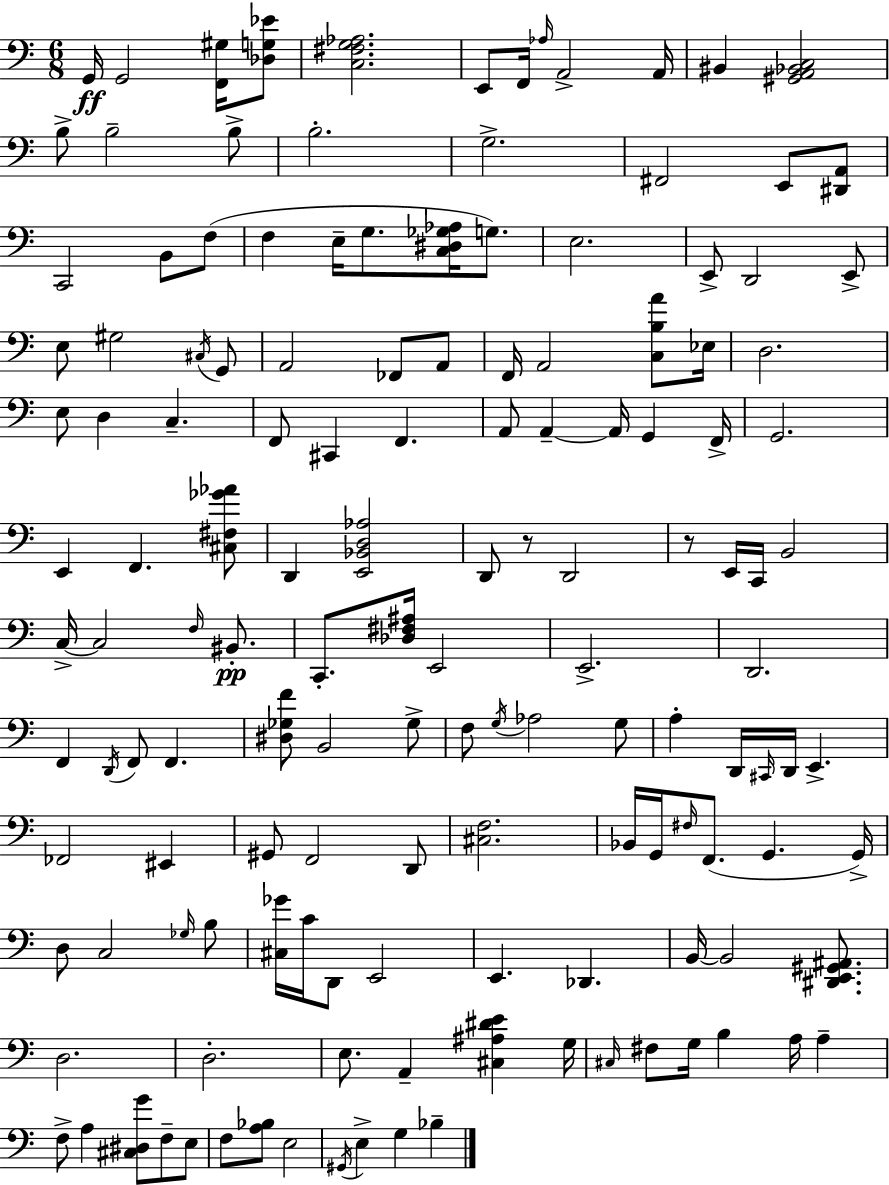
G2/s G2/h [F2,G#3]/s [Db3,G3,Eb4]/e [C3,F#3,G3,Ab3]/h. E2/e F2/s {Ab3/s} A2/h A2/s B#2/q [G#2,A2,Bb2,C3]/h B3/e B3/h B3/e B3/h. G3/h. F#2/h E2/e [D#2,A2]/e C2/h B2/e F3/e F3/q E3/s G3/e. [C3,D#3,Gb3,Ab3]/s G3/e. E3/h. E2/e D2/h E2/e E3/e G#3/h {C#3/s} G2/e A2/h Fb2/e A2/e F2/s A2/h [C3,B3,A4]/e Eb3/s D3/h. E3/e D3/q C3/q. F2/e C#2/q F2/q. A2/e A2/q A2/s G2/q F2/s G2/h. E2/q F2/q. [C#3,F#3,Gb4,Ab4]/e D2/q [E2,Bb2,D3,Ab3]/h D2/e R/e D2/h R/e E2/s C2/s B2/h C3/s C3/h {F3/s} B#2/e. C2/e. [Db3,F#3,A#3]/s E2/h E2/h. D2/h. F2/q {D2/s} F2/e F2/q. [D#3,Gb3,F4]/e B2/h Gb3/e F3/e {G3/s} Ab3/h G3/e A3/q D2/s {C#2/s} D2/s E2/q. Fb2/h E#2/q G#2/e F2/h D2/e [C#3,F3]/h. Bb2/s G2/s {F#3/s} F2/e. G2/q. G2/s D3/e C3/h {Gb3/s} B3/e [C#3,Gb4]/s C4/s D2/e E2/h E2/q. Db2/q. B2/s B2/h [D#2,E2,G#2,A#2]/e. D3/h. D3/h. E3/e. A2/q [C#3,A#3,D#4,E4]/q G3/s {C#3/s} F#3/e G3/s B3/q A3/s A3/q F3/e A3/q [C#3,D#3,G4]/e F3/e E3/e F3/e [A3,Bb3]/e E3/h {G#2/s} E3/q G3/q Bb3/q